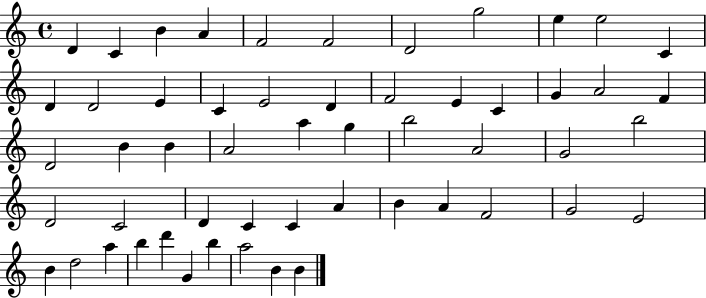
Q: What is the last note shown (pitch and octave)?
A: B4